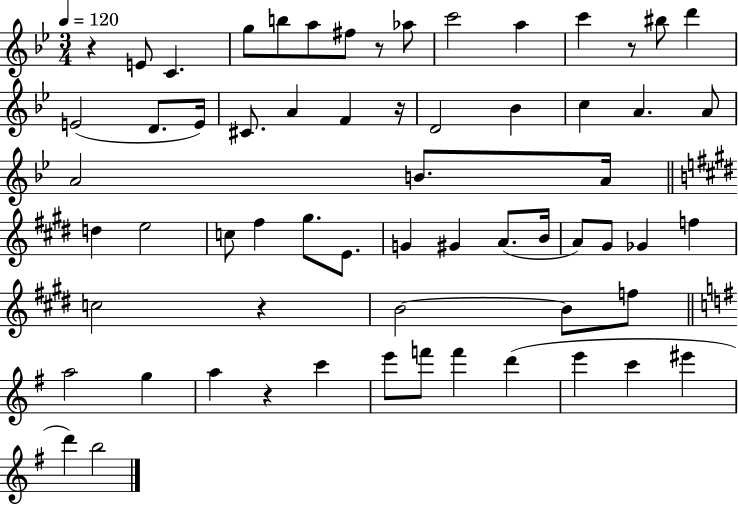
X:1
T:
M:3/4
L:1/8
Q:1/4=120
K:Bb
z2 =E C3 | g =b a ^f z _a | c'4 a2 | c'2 z ^b d'2 |
(=E4 D3/2 =E/2) | ^C3/2 A2 F2 z/2 | D4 B2 | c2 A3 A |
A4 =B3/2 A/2 ||
K:E
=d2 e4 | =c f2 g3/2 E3/2 | =G2 ^G2 (A3/2 B/2 | A) G _G2 =f2 |
=c4 z2 | B4- B =f ||
K:Em
a4 g2 | a2 z2 c'2 | e' =f' =f'2 (d'2 | e'2 c'2 ^e'2 |
d'2) b4 |]